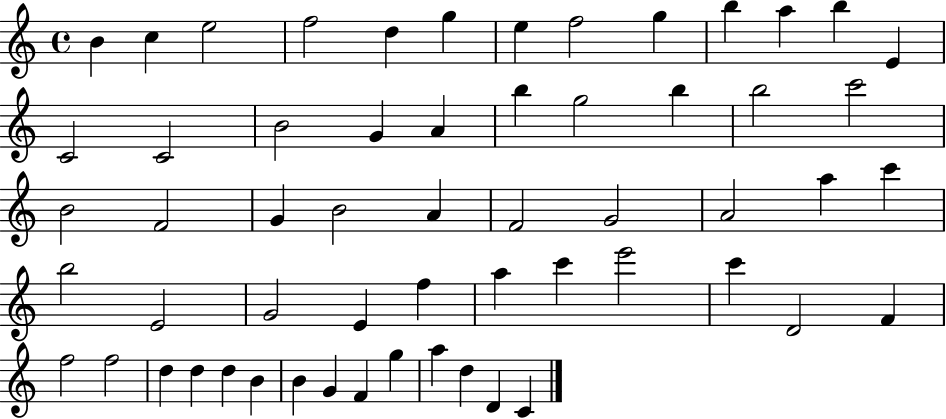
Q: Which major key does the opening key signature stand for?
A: C major